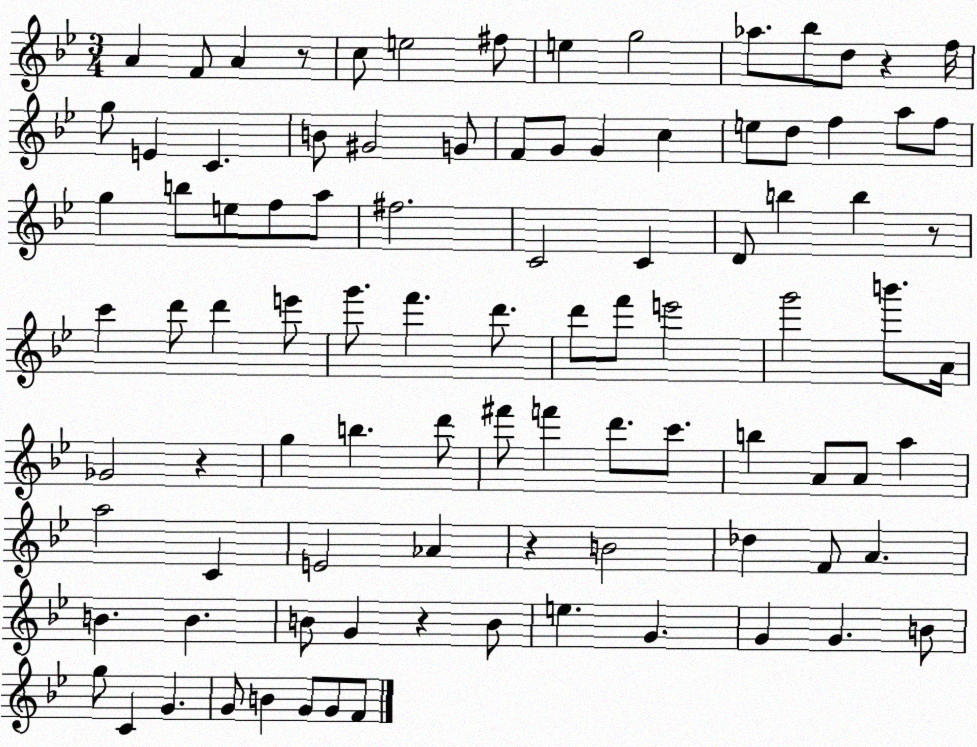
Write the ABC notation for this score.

X:1
T:
M:3/4
L:1/8
K:Bb
A2 F A2 z | c =e4 ^f | =e2 g4 | _a3/2 b d z2 f/2 |
g =E2 C3 | =B ^G4 =G | F G G2 c2 | =e d f2 a f |
g2 =b =e f a | ^f6 | C4 C2 | D =b2 =b2 z |
c'2 d' d'2 =e' | g'3/2 f'3 d'3/2 | d' f' =e'4 | g'4 =b'3/2 A/2 |
_G4 z2 | g2 =b3 d' | ^f' =f'2 d'3/2 c'3/2 | =b2 A A a2 |
a4 C2 | =E4 _A2 | z2 =B4 | _d2 F A3 |
=B3 =B3 | =B G2 z2 =B | =e3 G3 | G2 G3 =B |
g C2 G3 | G =B2 G G F |]